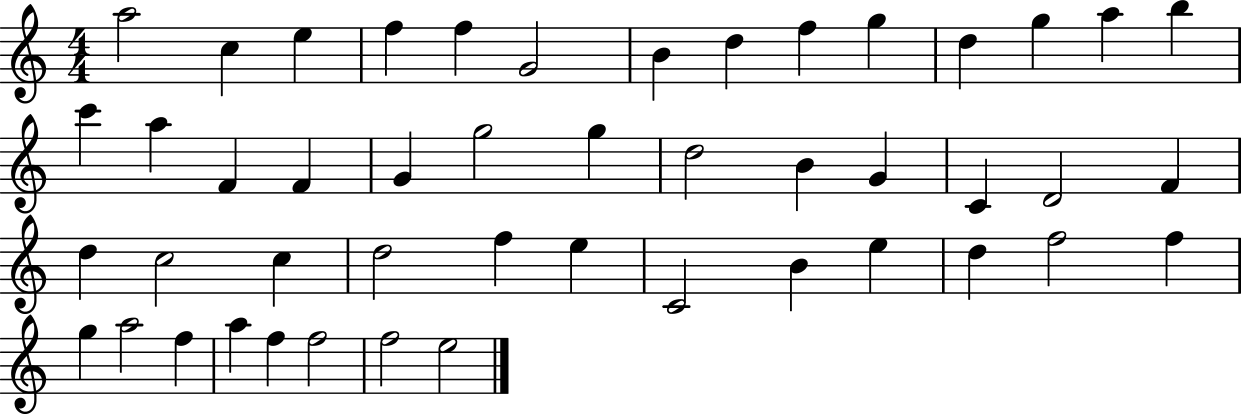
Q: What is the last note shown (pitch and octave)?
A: E5